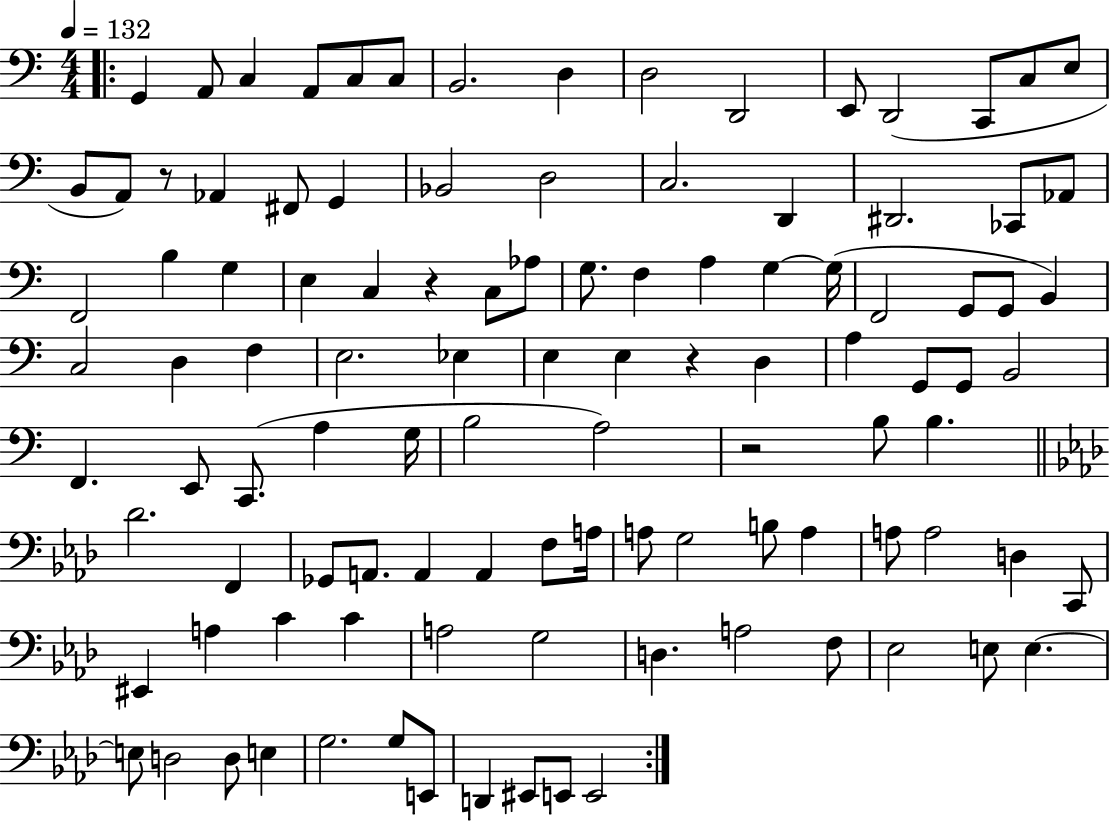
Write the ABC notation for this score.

X:1
T:
M:4/4
L:1/8
Q:1/4=132
K:C clef=bass
|: G,,2 A,, C,2 A,, C, C, | B,,6 D,2 | D,4 D,,4 | E,, (D,,4 C,, C, E, |
B,, A,,) z _A,,2 ^F,, G,,2 | _B,,4 D,4 | C,6 D,,2 | ^D,,6 _C,, _A,, |
F,,4 B,2 G,2 | E,2 C,2 z2 C, _A, | G,3/2 F,2 A,2 G,2- (G,/2 | F,,4 G,, G,, B,,2) |
C,4 D,2 F,2 | E,6 _E,2 | E,2 E,2 z2 D,2 | A,2 G,, G,, B,,4 |
F,,3 E,, (C,,3/2 A,2 G,/2 | B,4 A,4) | z4 B, B,3 ||
K:Ab clef=bass
D6 F,,2 | _G,, =A,,3/2 =A,,2 =A,,2 F, =A,/2 | =A, G,4 =B, =A,2 | =A, =A,4 =D,2 C,, |
^E,,2 =A,2 C2 C2 | =A,4 G,4 | =D,3 =A,4 F, | E,4 =E, =E,3- |
=E, =D,4 =D, =E,2 | G,6 G, =E,, | =D,,2 ^E,, =E,, =E,,4 :|